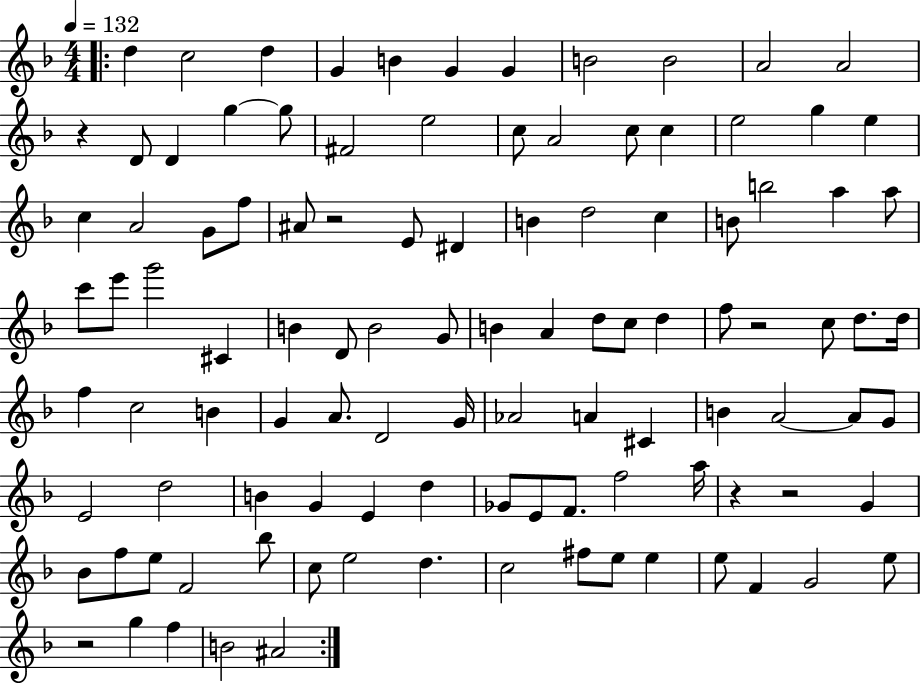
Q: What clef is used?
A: treble